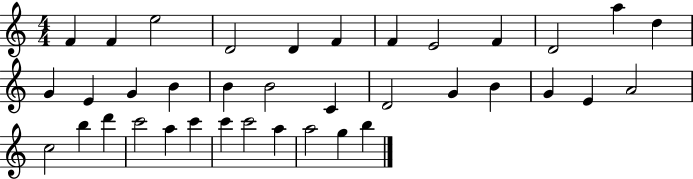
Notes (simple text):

F4/q F4/q E5/h D4/h D4/q F4/q F4/q E4/h F4/q D4/h A5/q D5/q G4/q E4/q G4/q B4/q B4/q B4/h C4/q D4/h G4/q B4/q G4/q E4/q A4/h C5/h B5/q D6/q C6/h A5/q C6/q C6/q C6/h A5/q A5/h G5/q B5/q